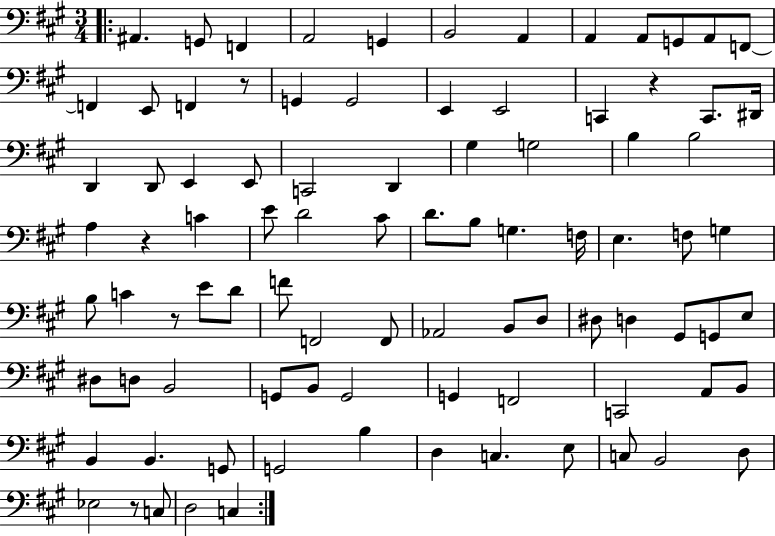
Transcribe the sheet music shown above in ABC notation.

X:1
T:
M:3/4
L:1/8
K:A clef=bass
|: ^A,,3 =G,, =F,,2 | A,,4 =G,,2 | B,,4 A,,2 | A,,2 A,, =G,, A,, =F,,- |
=F,,2 E,, =F,,2 z | =G,,2 =G,,4 | E,,2 E,,4 | =C,,2 z2 =C,,3/2 ^D,,/2 |
D,,2 D,, E,,2 E,, | =C,,4 D,,2 | G,2 =G,4 | B,2 B,4 |
A,2 z2 =C2 | E D4 C | D3/2 B, =G,3 =F,/2 | E,3 =F, =G,2 |
B, =C2 z E D | =F =F,,4 =F,, | _A,,4 B,, D, | ^D, =D,2 G,, =G,, E, |
^D, =D, B,,4 | =G,, B,, =G,,4 | =G,,2 =F,,4 | =C,,4 A,, B,, |
B,,2 B,,3 =G,, | =G,,4 B,2 | D,2 =C,3 E, | =C, B,,4 D, |
_E,4 z =C, | D,4 =C,2 :|